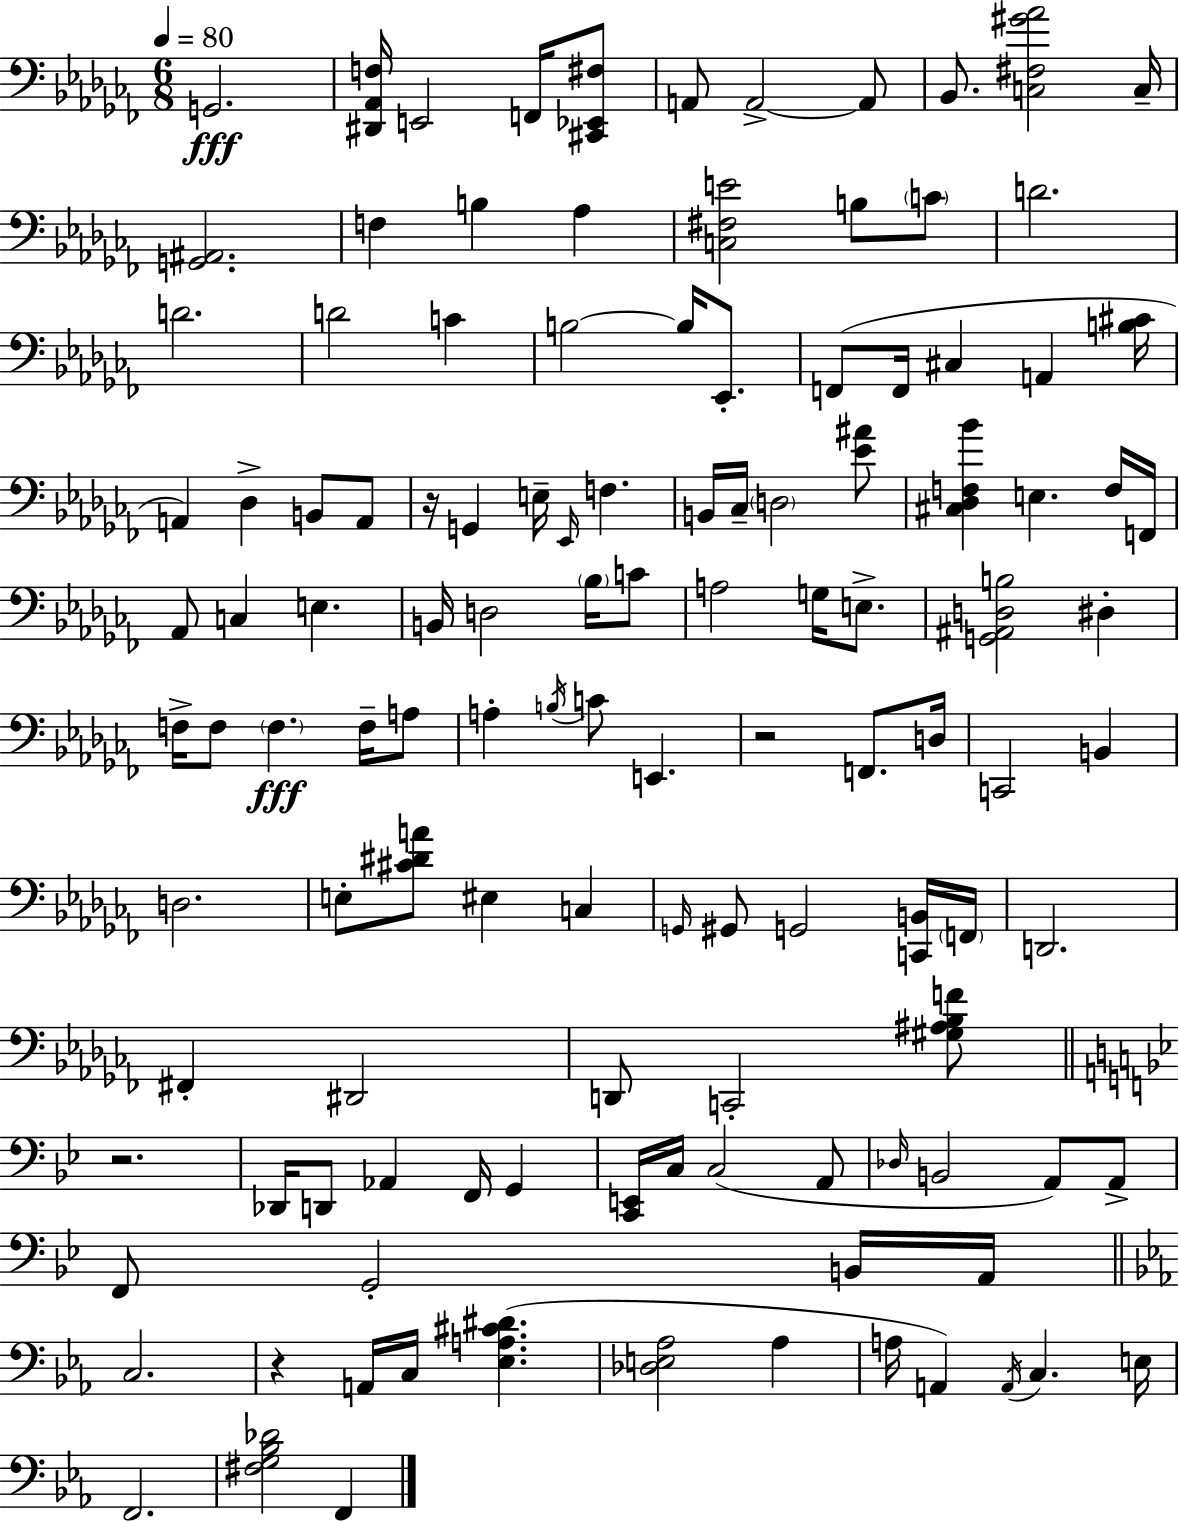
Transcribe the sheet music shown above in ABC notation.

X:1
T:
M:6/8
L:1/8
Q:1/4=80
K:Abm clef=bass
!fff!=G,,6 | [^D,,A,,=F,]/2 =E,,4 =F,,/2 [^C,,_E,,^F,] | =A,, !accent!=A,,4- =A,, | B,,3/2 [=C,^F,^GA]4 !tenuto!=C,/2 |
[=G,,^A,,]6 | =F,2 =B,2 A,2 | [=C,^F,=E]4 =B, =C | =D6 |
=D6 | =D4 =C2 | =B,4- =B,/2 .E,,3/2 | (=F,, =F,,/2 ^C,2 =A,,2 [=B,^C]/2 |
=A,,2) !accent!D,2 =B,, =A,, | z/2 =G,,2 !tenuto!=E,/2 {_E,,/2} =F,3 | =B,,/2 !tenuto!C,/2 =D,4 [E^A] | [^C,D,=F,B]2 =E,3 =F,/2 =F,,/2 |
A,, =C,2 =E,3 | =B,,/2 =D,4 _B,/2 =C | =A,4 =G,/2 !accent!=E,3/2 | [=G,,^A,,=D,=B,]4 .^D,2 |
!accent!=F,/2 =F, !fff!=F,3 !tenuto!=F,/2 =A, | .=A,2 {/=B,/2} =C =E,,3 | z4 =F,,3/2 =D,/2 | =C,,4 =B,,2 |
=D,6 | .=E, [^C^D=A] ^E,2 =C,2 | {=G,,/2} ^G,, =G,,4 [=C,,=B,,]/2 =F,,/2 | =D,,6 |
.^F,,2 ^D,,4 | =D,, .=C,,4 [^G,^A,B,=F] ||
K:Gm clef=bass
z6 | _D,,/2 =D,, _A,,2 F,,/2 G,,2 | [C,,=E,,]/2 C,/2 (C,4 A,, | {_D,/2} =B,,4 A,,) !accent!A,, |
F,, .G,,4 =B,,/2 A,,/2 ||
K:Cm clef=bass
C,6 | z2 =A,,/2 C,/2 ([E,=A,^C^D]3 | [_D,=E,A,]4 A,2 | =A,/2 =A,,2) {/=A,,/2} C,3 =E,/2 |
F,,6 | [^F,G,B,_D]4 =F,,2 |]